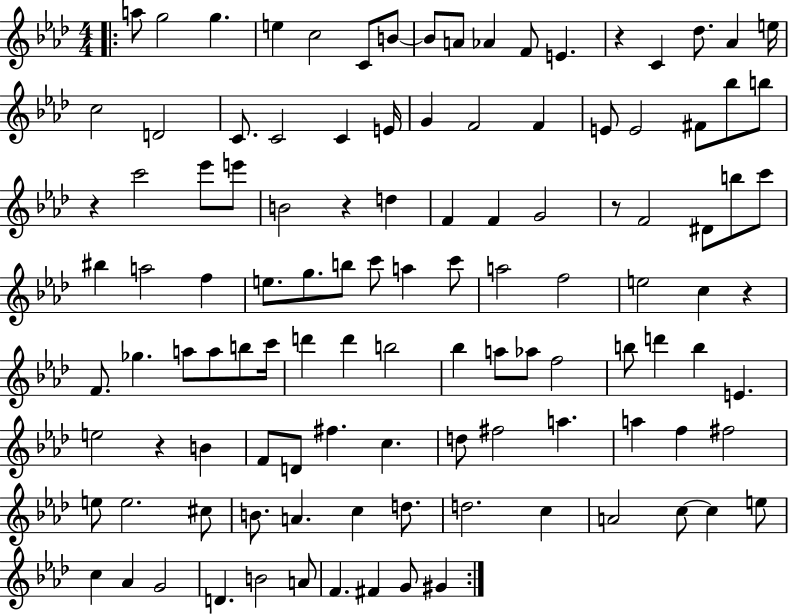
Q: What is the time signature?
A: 4/4